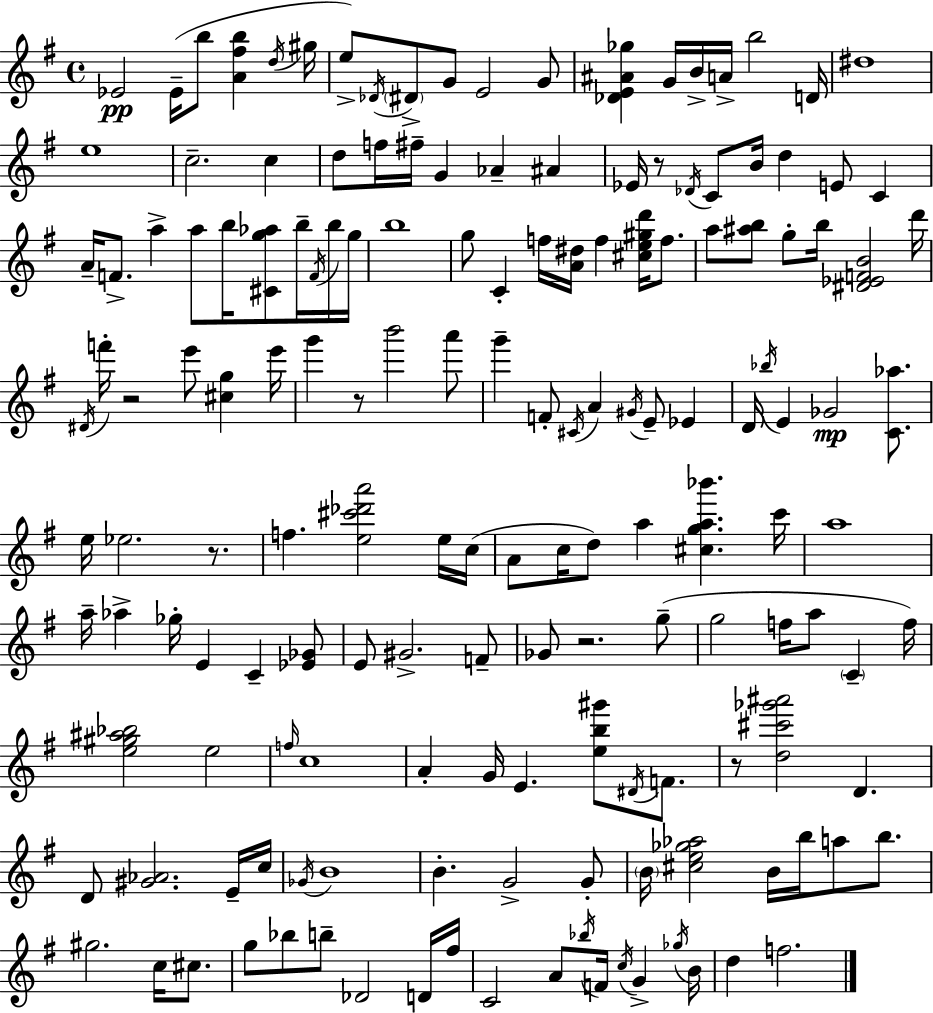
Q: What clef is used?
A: treble